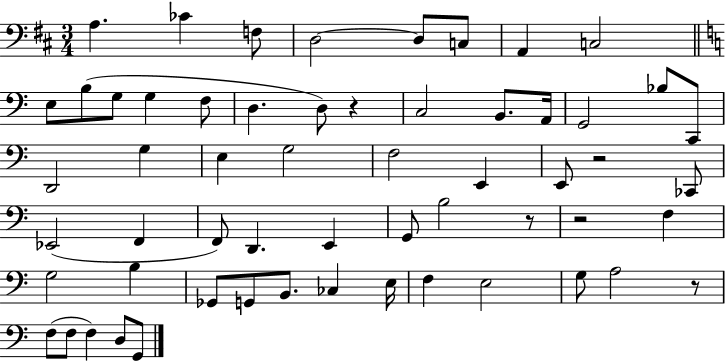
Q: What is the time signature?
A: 3/4